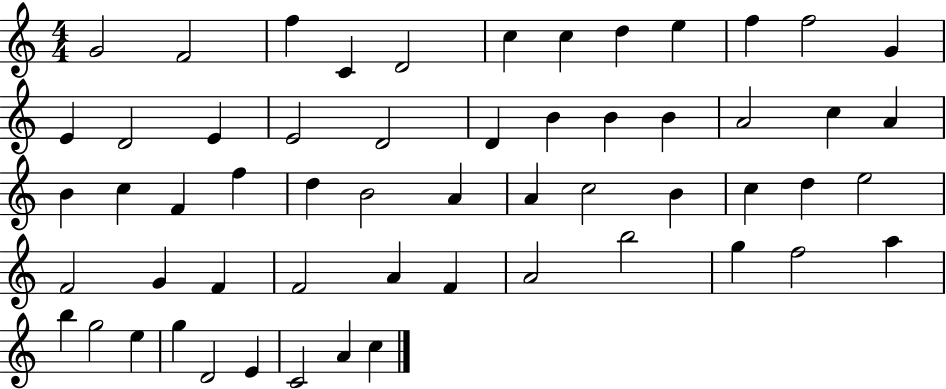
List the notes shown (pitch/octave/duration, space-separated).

G4/h F4/h F5/q C4/q D4/h C5/q C5/q D5/q E5/q F5/q F5/h G4/q E4/q D4/h E4/q E4/h D4/h D4/q B4/q B4/q B4/q A4/h C5/q A4/q B4/q C5/q F4/q F5/q D5/q B4/h A4/q A4/q C5/h B4/q C5/q D5/q E5/h F4/h G4/q F4/q F4/h A4/q F4/q A4/h B5/h G5/q F5/h A5/q B5/q G5/h E5/q G5/q D4/h E4/q C4/h A4/q C5/q